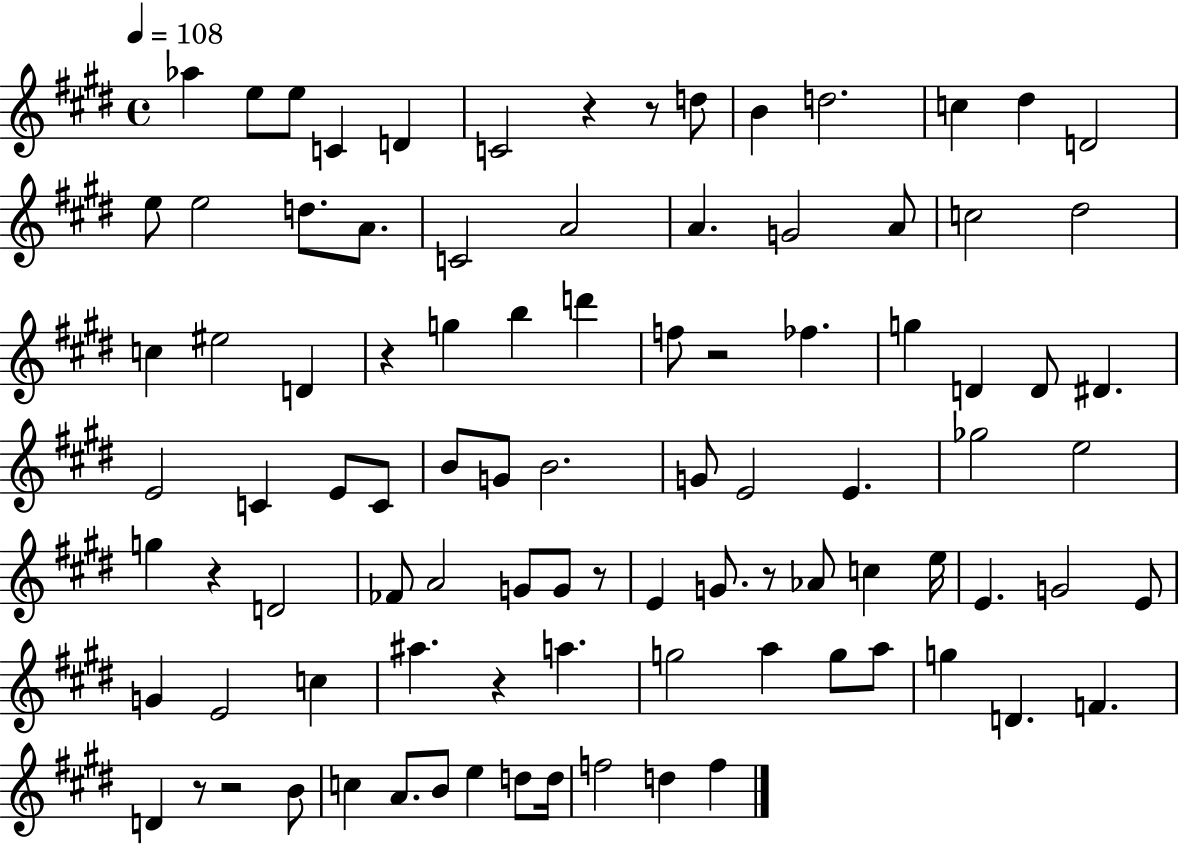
Ab5/q E5/e E5/e C4/q D4/q C4/h R/q R/e D5/e B4/q D5/h. C5/q D#5/q D4/h E5/e E5/h D5/e. A4/e. C4/h A4/h A4/q. G4/h A4/e C5/h D#5/h C5/q E#5/h D4/q R/q G5/q B5/q D6/q F5/e R/h Fb5/q. G5/q D4/q D4/e D#4/q. E4/h C4/q E4/e C4/e B4/e G4/e B4/h. G4/e E4/h E4/q. Gb5/h E5/h G5/q R/q D4/h Fb4/e A4/h G4/e G4/e R/e E4/q G4/e. R/e Ab4/e C5/q E5/s E4/q. G4/h E4/e G4/q E4/h C5/q A#5/q. R/q A5/q. G5/h A5/q G5/e A5/e G5/q D4/q. F4/q. D4/q R/e R/h B4/e C5/q A4/e. B4/e E5/q D5/e D5/s F5/h D5/q F5/q